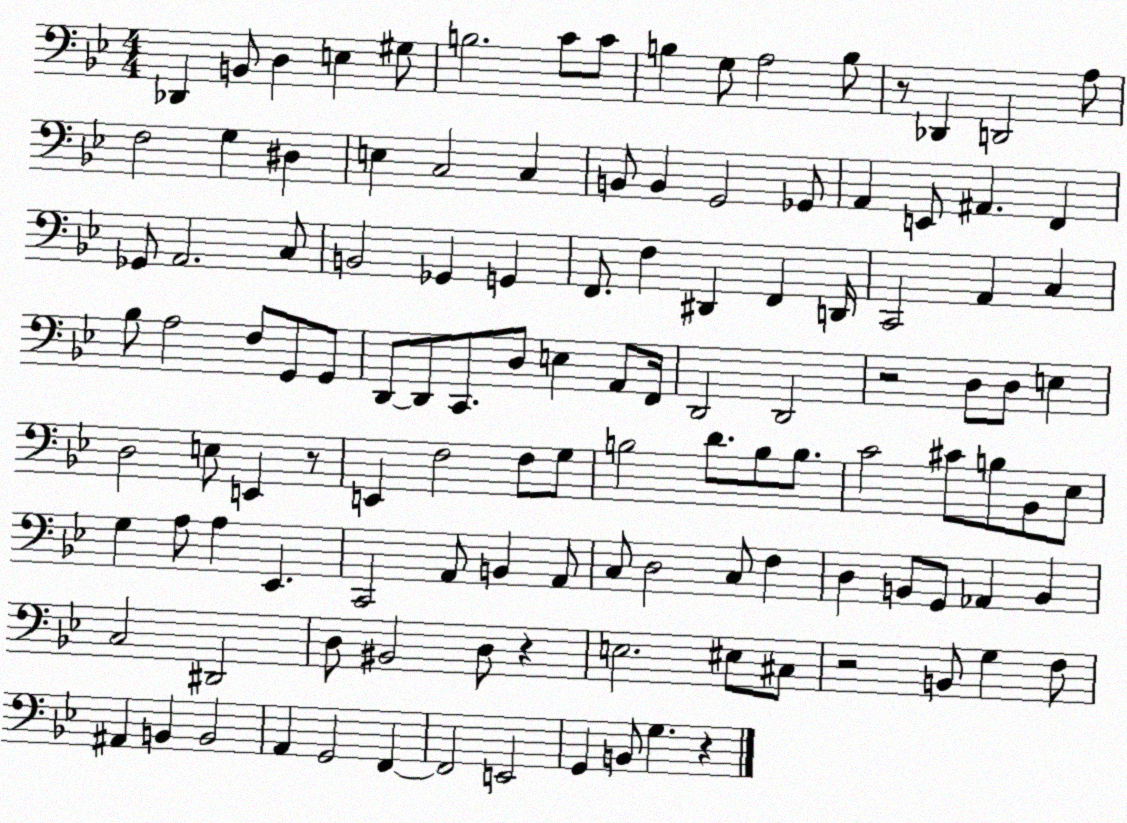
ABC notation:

X:1
T:
M:4/4
L:1/8
K:Bb clef=bass
_D,,2 =B,, =D,2 =E,2 ^G, | =B,6 C C | =B,2 G, A,4 =B, | z _D,,2 =D,,4 A, |
F,4 G,2 ^D,2 | =E,2 C,4 C,2 | =B,, =B,,2 G,,4 _G,, | A,,2 =E,, ^A,,3 F,,2 |
_G,, A,,6 C, | =B,,4 _G,,2 =G,,2 | F,,3/2 F,2 ^D,,2 F,,2 =D,,/2 | C,,4 A,,2 C,2 |
B, A,4 F, G,, G,, | D,,- D,, C,,3/2 D, =E,2 A,, F,,/2 | D,,4 D,,4 | z4 D, D, =E,2 |
D,4 =E, =E,,2 z | =E,,2 F,4 F, G, | =B,4 D3/2 =B, =B,3/2 | C4 ^C =B, _B,, E, |
G,2 A, A,2 E,,3 | C,,4 A,, =B,,2 A,, | C, D,4 C, F,2 | D,2 =B,, G,, _A,,2 =B,,2 |
C,4 ^D,,4 | D, ^B,,4 D, z2 | =E,6 ^E, ^C, | z4 =B,, G,2 F, |
^A,,2 =B,,2 =B,,4 | A,,2 G,,4 F,,2- | F,,4 =E,,4 | G,,2 =B,, G,3 z2 |]